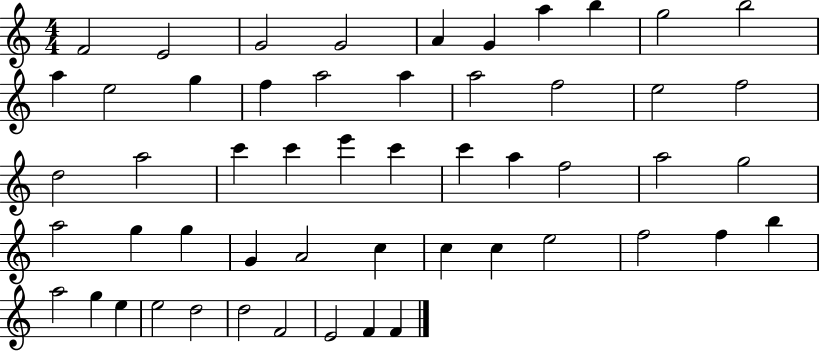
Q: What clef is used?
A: treble